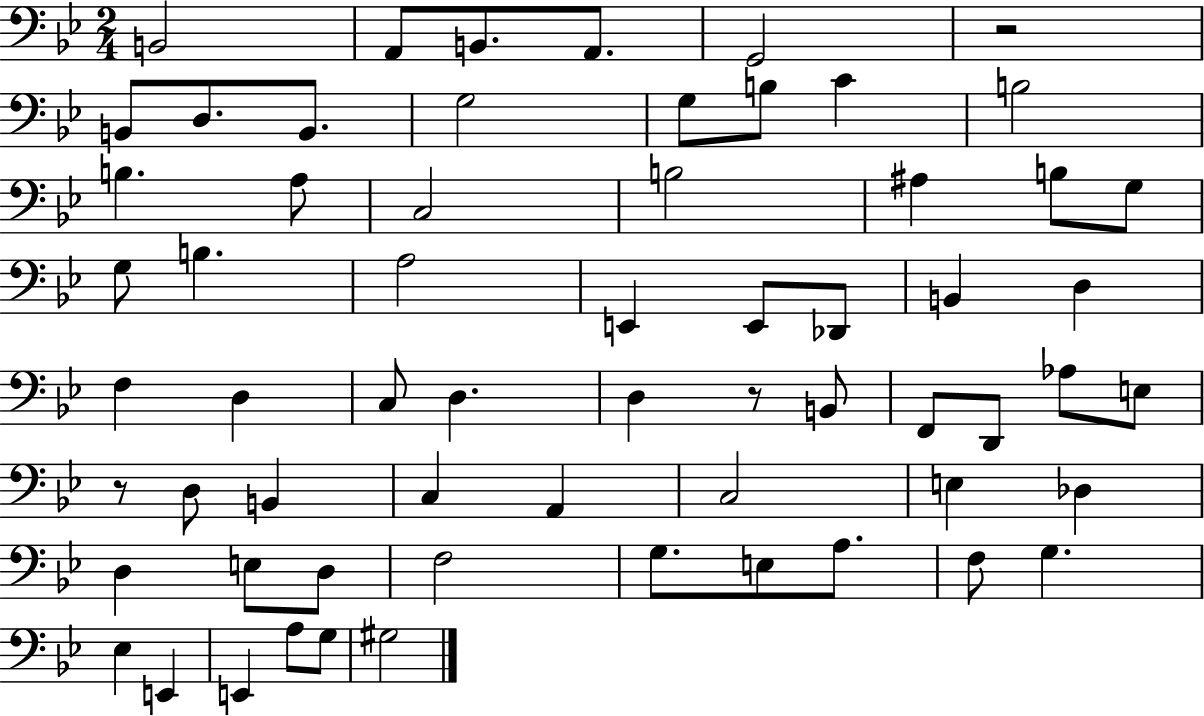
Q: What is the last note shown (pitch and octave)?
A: G#3